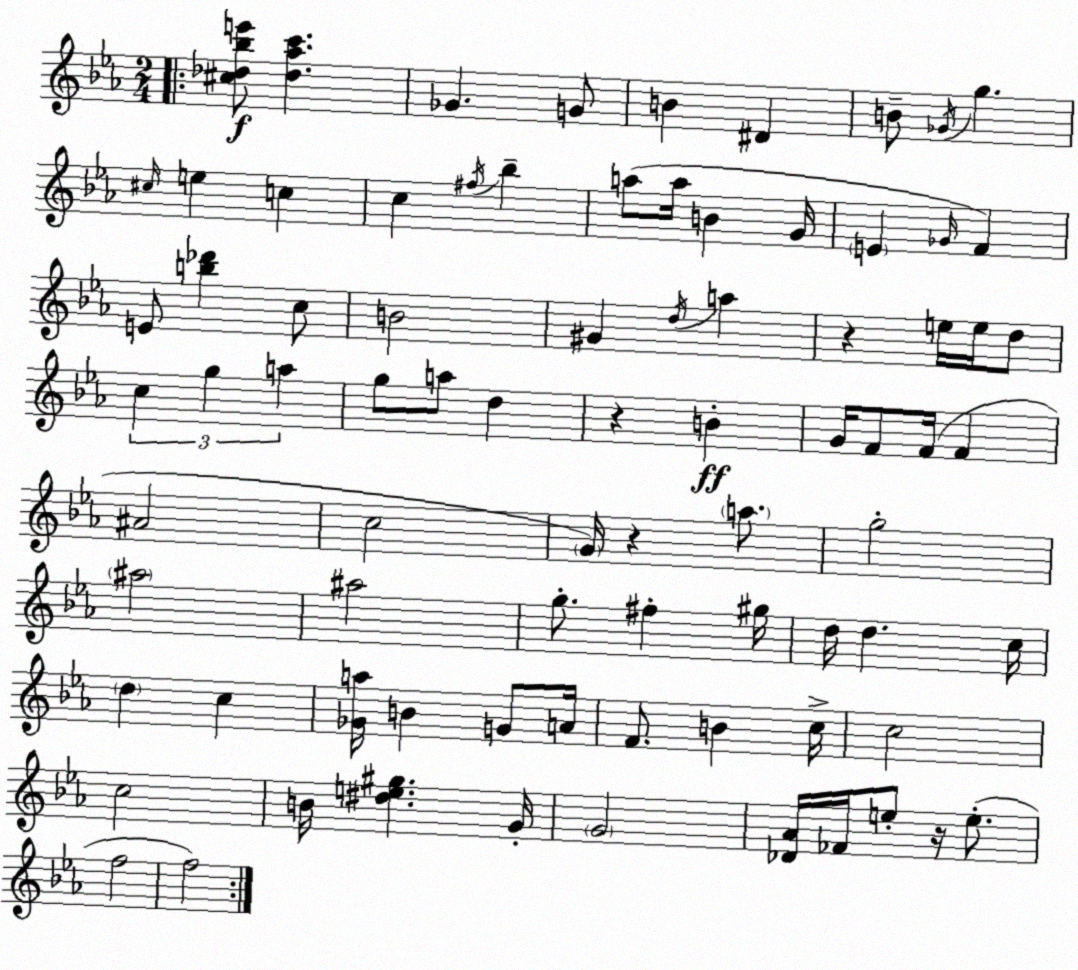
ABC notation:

X:1
T:
M:2/4
L:1/8
K:Eb
|: !f![^c_db=e'] [_da=c']3 | _G3 =G | =B2 ^D2 | !tenuto!=B {/_G/2} =g3 |
{^c/2} =e2 =c2 | c2 {/^f/2} !tenuto!b2 | (=a =a/2 =B2 G/2 | =E2 {_G/2} F2) |
=E [=b_d']2 c | =B4 | ^G2 {/d/2} =a2 | z2 =e/2 =e/2 d |
(3c2 g2 =a2 | g =a d2 | z2 !ff!.=B2 | G/2 F (F/2 F2 |
^A4 | c4 | G/2) z2 =a3/2 | .g4 |
^a4 | ^a4 | .g3/2 .^f2 ^g/2 | d/2 d3 c/2 |
d2 c2 | [_G=a]/2 =B2 =G =A/2 | F3/2 =B2 !accent!c/2 | c4 |
c4 | =B/2 [^d=e^g]3 .=G/2 | G4 | [_DA]/2 _F/2 .=e z/2 (.=e3/2 |
f4 | f4) :|